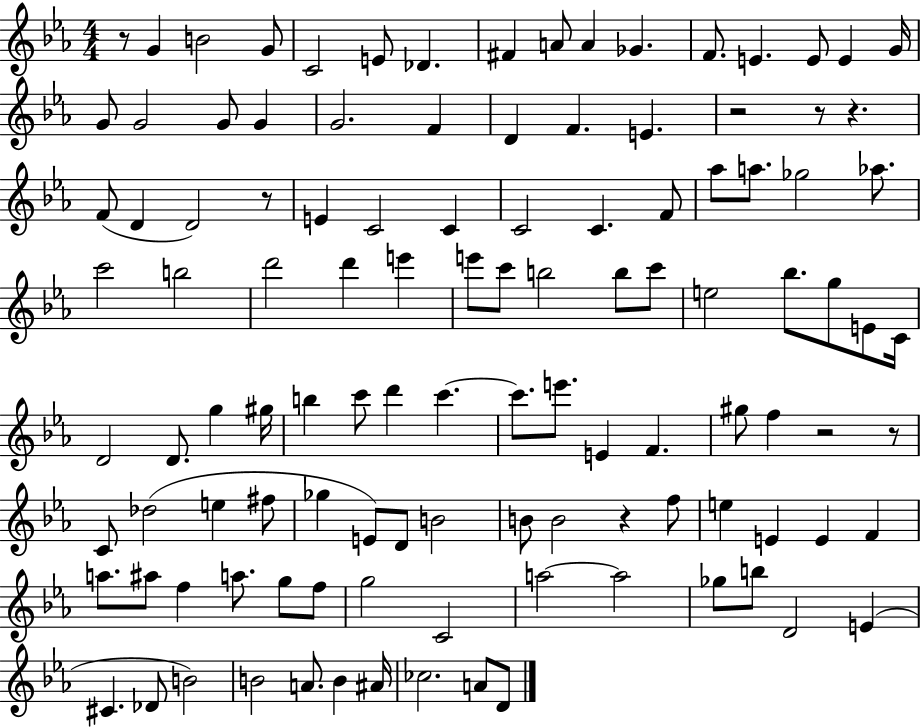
R/e G4/q B4/h G4/e C4/h E4/e Db4/q. F#4/q A4/e A4/q Gb4/q. F4/e. E4/q. E4/e E4/q G4/s G4/e G4/h G4/e G4/q G4/h. F4/q D4/q F4/q. E4/q. R/h R/e R/q. F4/e D4/q D4/h R/e E4/q C4/h C4/q C4/h C4/q. F4/e Ab5/e A5/e. Gb5/h Ab5/e. C6/h B5/h D6/h D6/q E6/q E6/e C6/e B5/h B5/e C6/e E5/h Bb5/e. G5/e E4/e C4/s D4/h D4/e. G5/q G#5/s B5/q C6/e D6/q C6/q. C6/e. E6/e. E4/q F4/q. G#5/e F5/q R/h R/e C4/e Db5/h E5/q F#5/e Gb5/q E4/e D4/e B4/h B4/e B4/h R/q F5/e E5/q E4/q E4/q F4/q A5/e. A#5/e F5/q A5/e. G5/e F5/e G5/h C4/h A5/h A5/h Gb5/e B5/e D4/h E4/q C#4/q. Db4/e B4/h B4/h A4/e. B4/q A#4/s Cb5/h. A4/e D4/e